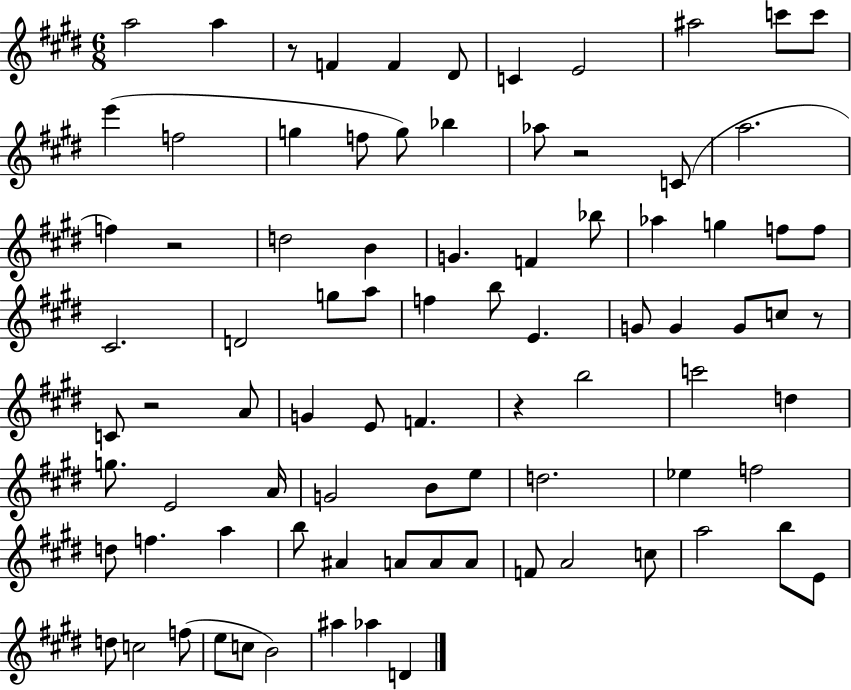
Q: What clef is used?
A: treble